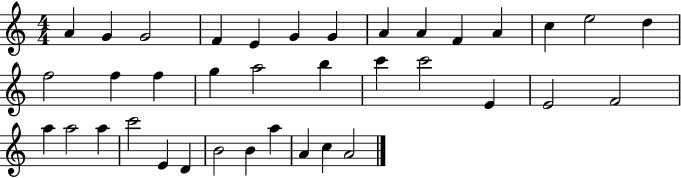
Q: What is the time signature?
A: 4/4